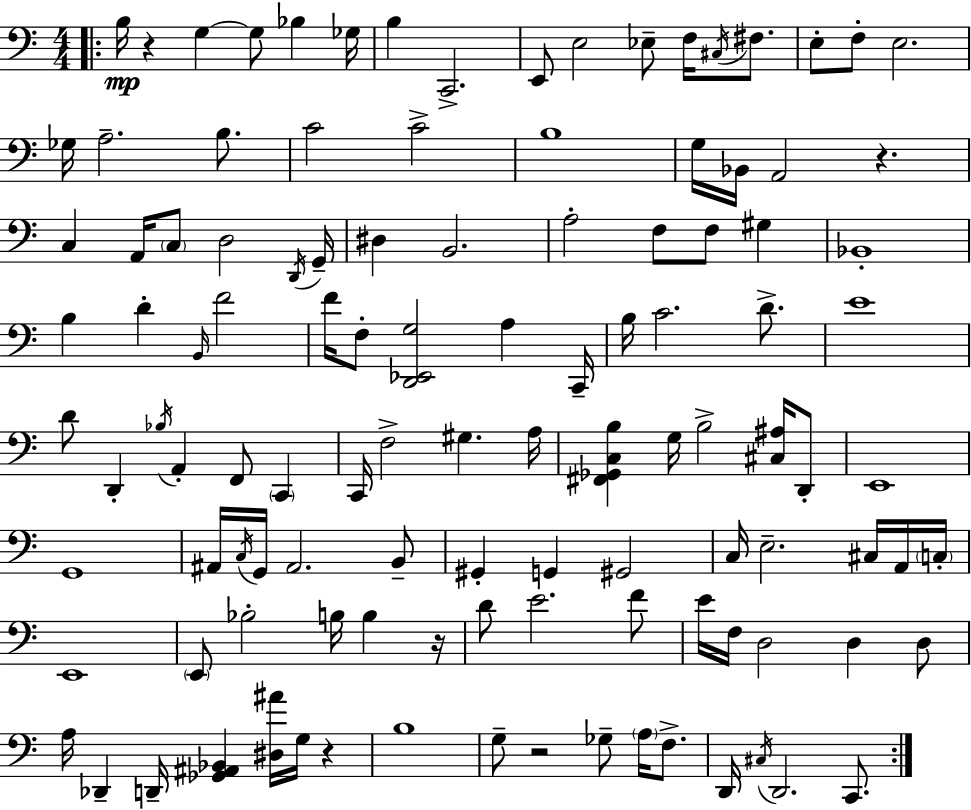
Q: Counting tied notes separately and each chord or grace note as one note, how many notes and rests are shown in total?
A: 114